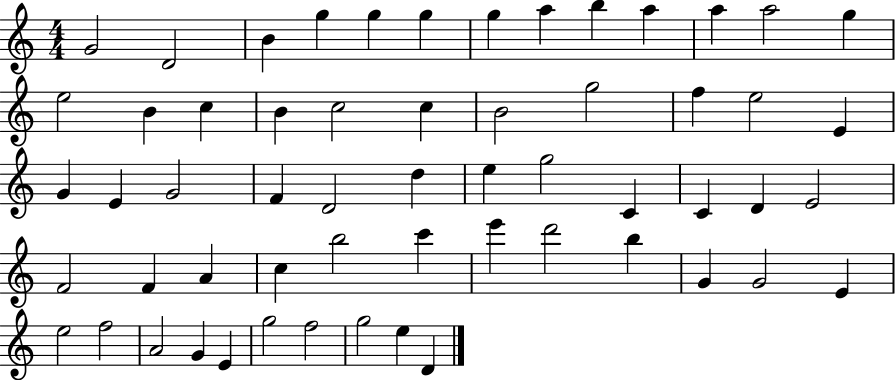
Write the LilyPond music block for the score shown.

{
  \clef treble
  \numericTimeSignature
  \time 4/4
  \key c \major
  g'2 d'2 | b'4 g''4 g''4 g''4 | g''4 a''4 b''4 a''4 | a''4 a''2 g''4 | \break e''2 b'4 c''4 | b'4 c''2 c''4 | b'2 g''2 | f''4 e''2 e'4 | \break g'4 e'4 g'2 | f'4 d'2 d''4 | e''4 g''2 c'4 | c'4 d'4 e'2 | \break f'2 f'4 a'4 | c''4 b''2 c'''4 | e'''4 d'''2 b''4 | g'4 g'2 e'4 | \break e''2 f''2 | a'2 g'4 e'4 | g''2 f''2 | g''2 e''4 d'4 | \break \bar "|."
}